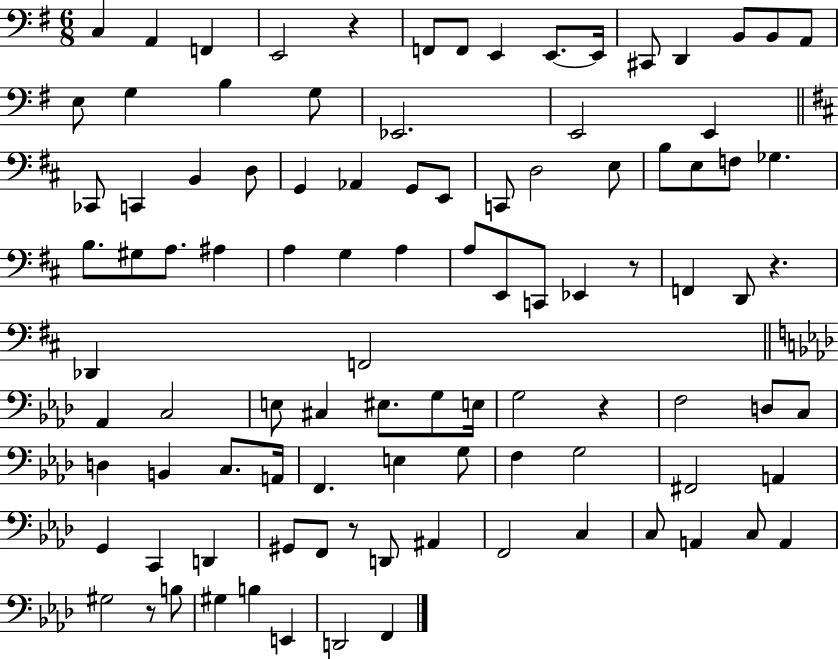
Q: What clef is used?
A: bass